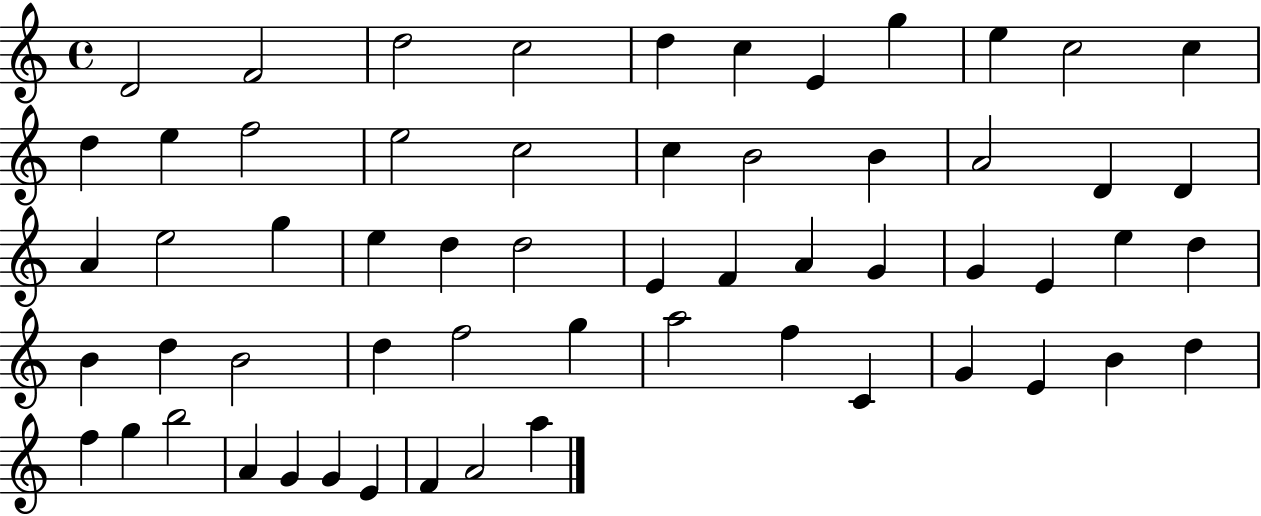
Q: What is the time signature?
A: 4/4